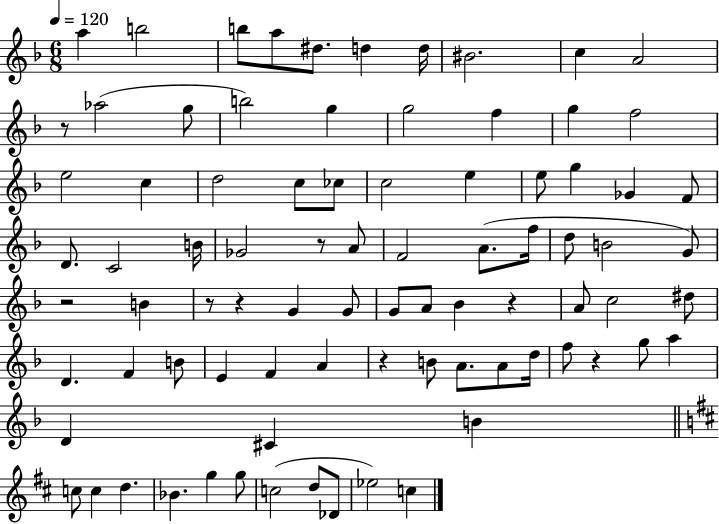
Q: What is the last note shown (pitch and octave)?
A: C5